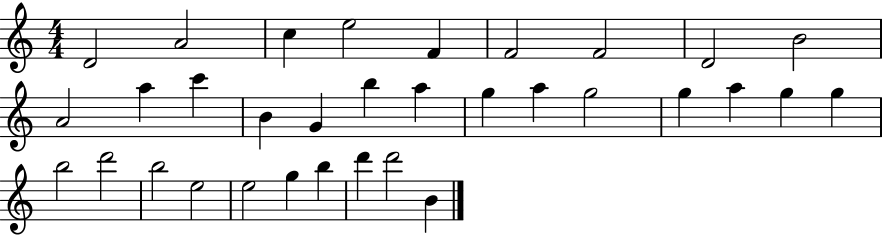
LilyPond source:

{
  \clef treble
  \numericTimeSignature
  \time 4/4
  \key c \major
  d'2 a'2 | c''4 e''2 f'4 | f'2 f'2 | d'2 b'2 | \break a'2 a''4 c'''4 | b'4 g'4 b''4 a''4 | g''4 a''4 g''2 | g''4 a''4 g''4 g''4 | \break b''2 d'''2 | b''2 e''2 | e''2 g''4 b''4 | d'''4 d'''2 b'4 | \break \bar "|."
}